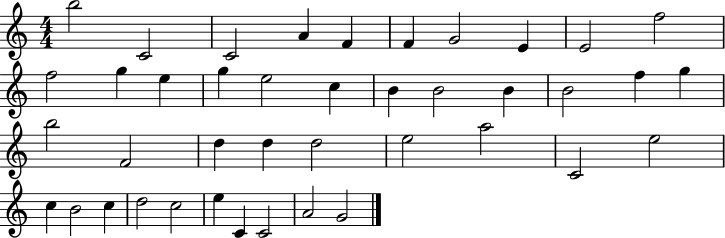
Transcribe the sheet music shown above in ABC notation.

X:1
T:
M:4/4
L:1/8
K:C
b4 C4 | C4 A2 F2 | F2 G4 E2 | E4 f4 |
f4 g2 e2 | g2 e4 c2 | B2 B4 B2 | B4 f2 g2 |
b4 F4 | d2 d2 d4 | e4 a4 | C4 e4 |
c2 B4 c2 | d4 c4 | e2 C2 C4 | A4 G4 |]